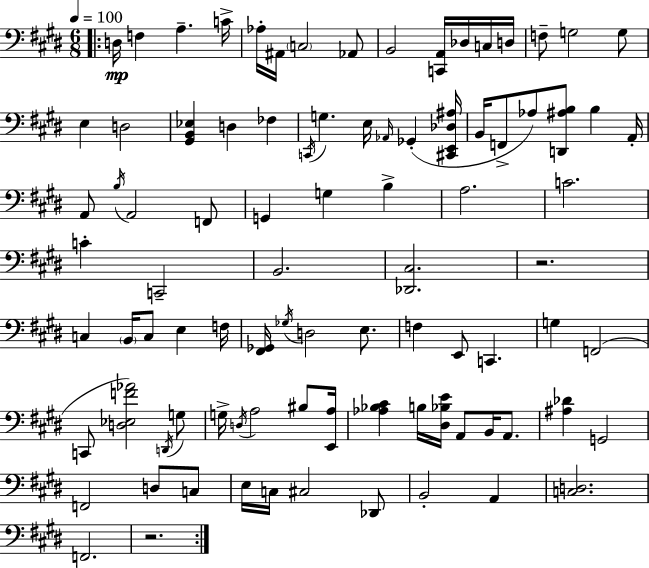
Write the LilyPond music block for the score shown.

{
  \clef bass
  \numericTimeSignature
  \time 6/8
  \key e \major
  \tempo 4 = 100
  \repeat volta 2 { \bar ".|:" d16\mp f4 a4.-- c'16-> | aes16-. ais,16 \parenthesize c2 aes,8 | b,2 <c, a,>16 des16 c16 d16 | f8-- g2 g8 | \break e4 d2 | <gis, b, ees>4 d4 fes4 | \acciaccatura { c,16 } g4. e16 \grace { aes,16 } ges,4-.( <cis, e, des ais>16 | b,16 f,8-> aes8) <d, ais b>8 b4 a,16-. | \break a,8 \acciaccatura { b16 } a,2 f,8 | g,4 g4 b4-> | a2. | c'2. | \break c'4-. c,2-- | b,2. | <des, cis>2. | r2. | \break c4 \parenthesize b,16 c8 e4 f16 | <fis, ges,>16 \acciaccatura { ges16 } d2 e8. | f4 e,8 c,4. | g4 f,2( | \break c,8 <d ees f' aes'>2) \acciaccatura { d,16 } g8 | g16-> \acciaccatura { d16 } a2 bis8 <e, a>16 | <aes bes cis'>4 b16 <dis bes e'>16 a,8 b,16 a,8. | <ais des'>4 g,2 | \break f,2 d8 c8 | e16 c16 cis2 des,8 | b,2-. a,4 | <c d>2. | \break f,2. | r2. | }
}